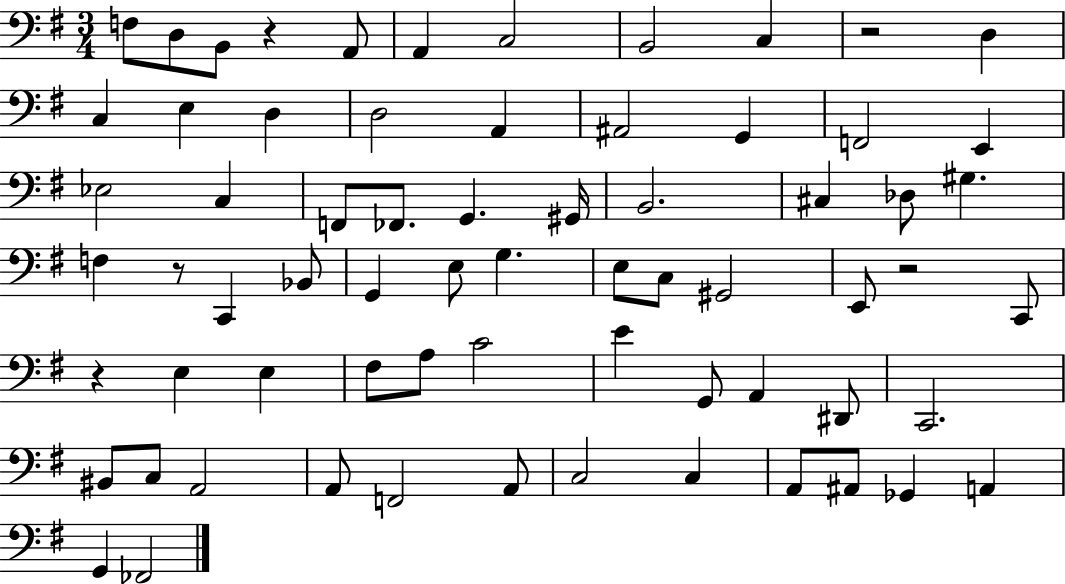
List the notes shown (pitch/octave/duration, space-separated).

F3/e D3/e B2/e R/q A2/e A2/q C3/h B2/h C3/q R/h D3/q C3/q E3/q D3/q D3/h A2/q A#2/h G2/q F2/h E2/q Eb3/h C3/q F2/e Fb2/e. G2/q. G#2/s B2/h. C#3/q Db3/e G#3/q. F3/q R/e C2/q Bb2/e G2/q E3/e G3/q. E3/e C3/e G#2/h E2/e R/h C2/e R/q E3/q E3/q F#3/e A3/e C4/h E4/q G2/e A2/q D#2/e C2/h. B#2/e C3/e A2/h A2/e F2/h A2/e C3/h C3/q A2/e A#2/e Gb2/q A2/q G2/q Fb2/h